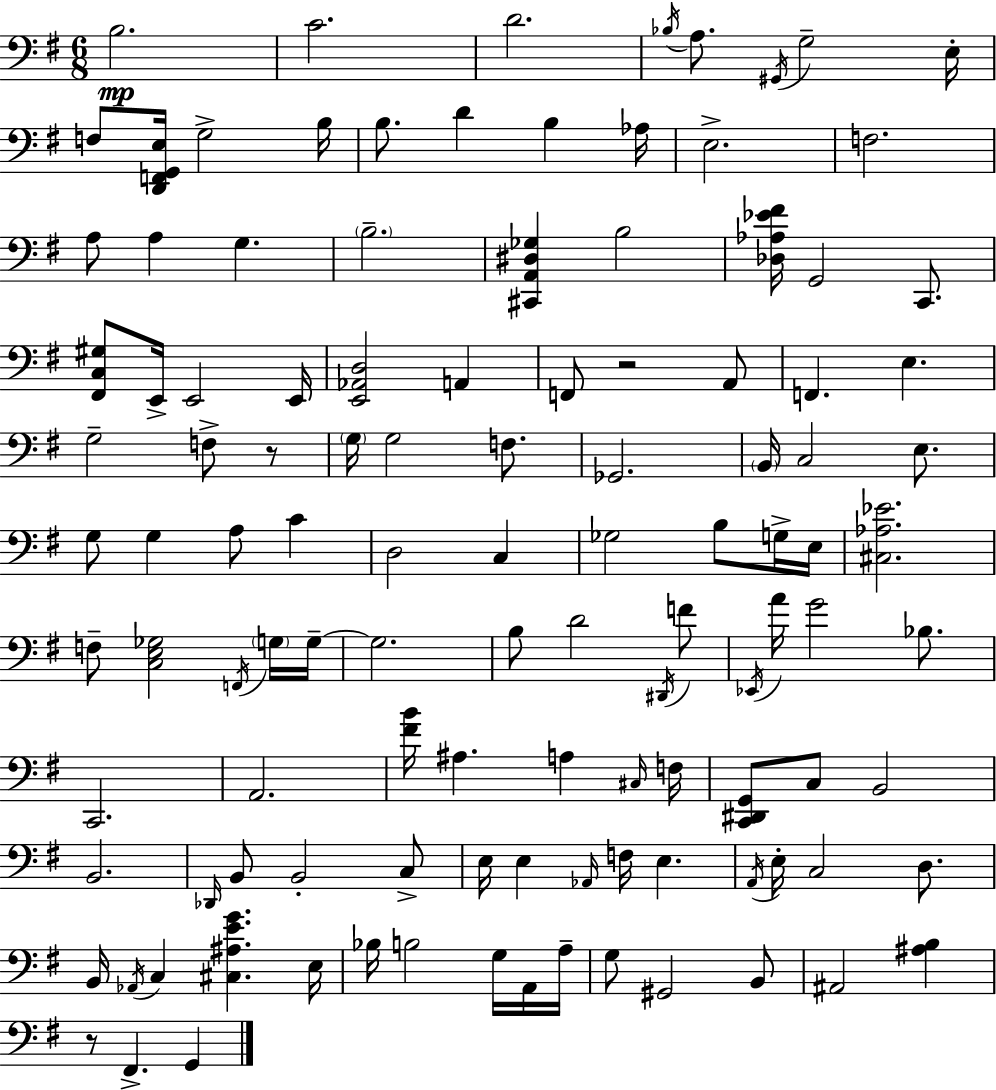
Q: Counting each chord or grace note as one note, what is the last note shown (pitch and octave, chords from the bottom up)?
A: G2